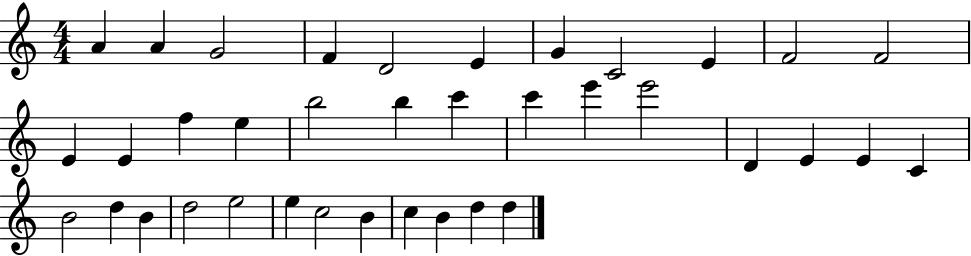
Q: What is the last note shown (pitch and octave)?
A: D5